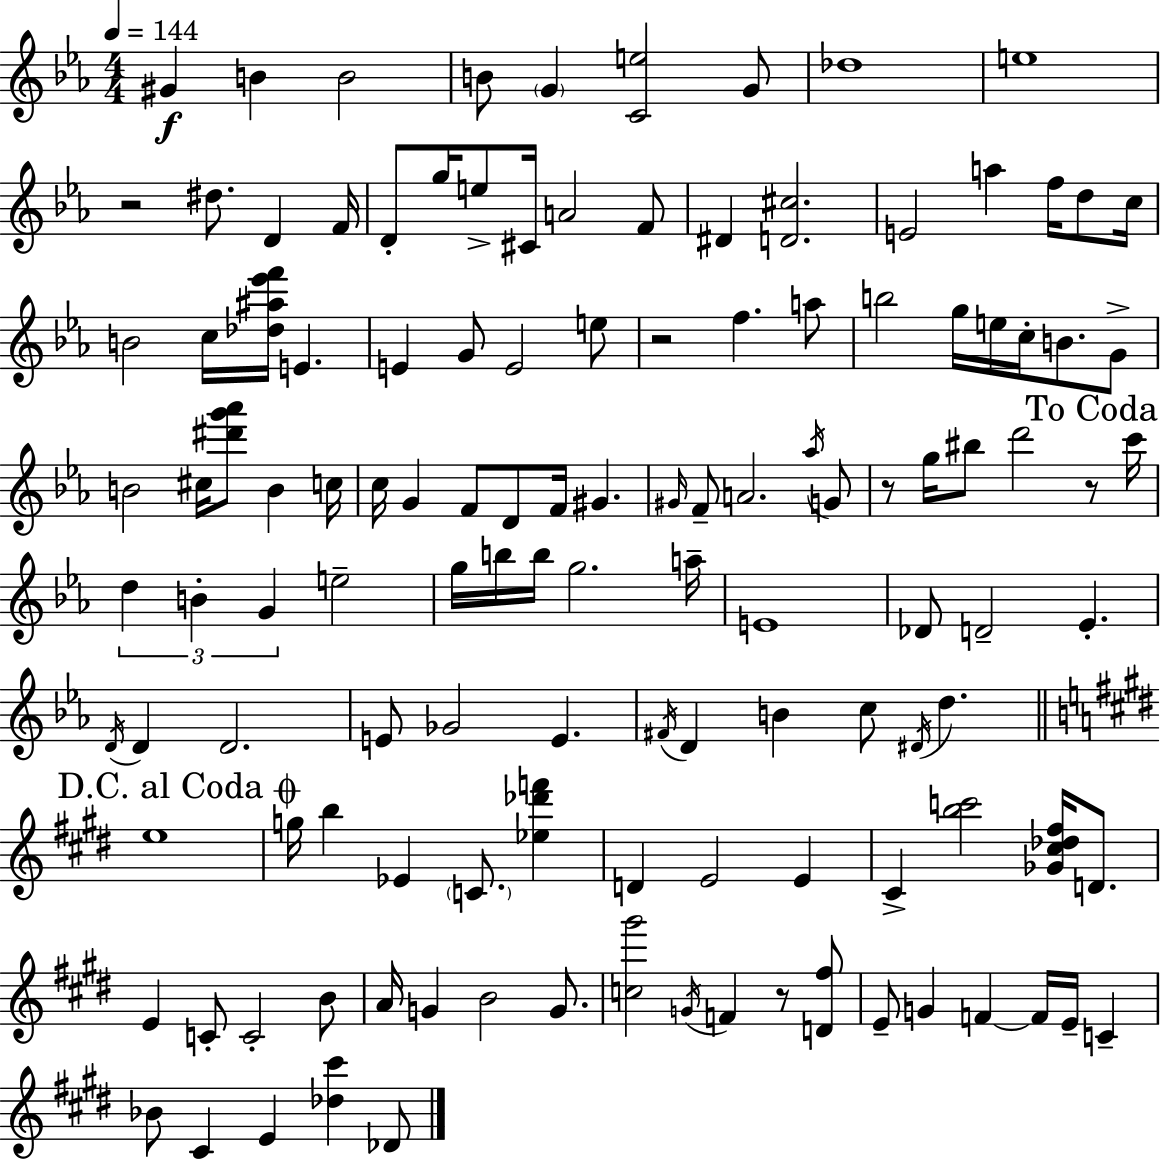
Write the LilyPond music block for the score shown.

{
  \clef treble
  \numericTimeSignature
  \time 4/4
  \key c \minor
  \tempo 4 = 144
  gis'4\f b'4 b'2 | b'8 \parenthesize g'4 <c' e''>2 g'8 | des''1 | e''1 | \break r2 dis''8. d'4 f'16 | d'8-. g''16 e''8-> cis'16 a'2 f'8 | dis'4 <d' cis''>2. | e'2 a''4 f''16 d''8 c''16 | \break b'2 c''16 <des'' ais'' ees''' f'''>16 e'4. | e'4 g'8 e'2 e''8 | r2 f''4. a''8 | b''2 g''16 e''16 c''16-. b'8. g'8-> | \break b'2 cis''16 <dis''' g''' aes'''>8 b'4 c''16 | c''16 g'4 f'8 d'8 f'16 gis'4. | \grace { gis'16 } f'8-- a'2. \acciaccatura { aes''16 } g'8 | r8 g''16 bis''8 d'''2 r8 c'''16 | \break \once \override Score.RehearsalMark.break-visibility = #begin-of-line-invisible \once \override Score.RehearsalMark.self-alignment-X = #RIGHT \mark "To Coda" \tuplet 3/2 { d''4 b'4-. g'4 } e''2-- | g''16 b''16 b''16 g''2. a''16-- | e'1 | des'8 d'2-- ees'4.-. | \break \acciaccatura { d'16 } d'4 d'2. | e'8 ges'2 e'4. | \acciaccatura { fis'16 } d'4 b'4 c''8 \acciaccatura { dis'16 } d''4. | \bar "||" \break \key e \major e''1 | \once \override Score.RehearsalMark.break-visibility = #begin-of-line-invisible \once \override Score.RehearsalMark.self-alignment-X = #RIGHT \mark "D.C. al Coda" <>^\markup { \musicglyph "scripts.coda" } g''16 b''4 ees'4 \parenthesize c'8. <ees'' des''' f'''>4 | d'4 e'2 e'4 | cis'4-> <b'' c'''>2 <ges' cis'' des'' fis''>16 d'8. | \break e'4 c'8-. c'2-. b'8 | a'16 g'4 b'2 g'8. | <c'' gis'''>2 \acciaccatura { g'16 } f'4 r8 <d' fis''>8 | e'8-- g'4 f'4~ f'16 e'16-- c'4-- | \break bes'8 cis'4 e'4 <des'' cis'''>4 des'8 | \bar "|."
}